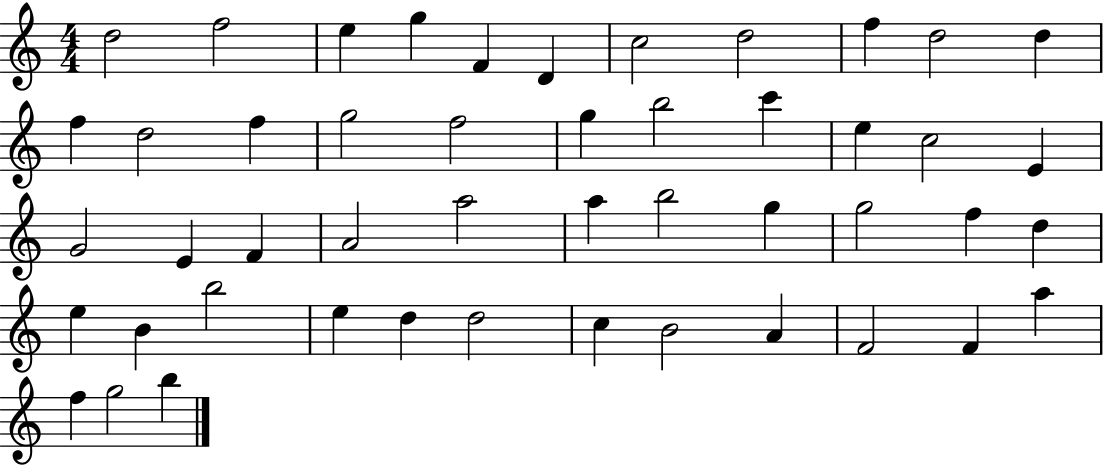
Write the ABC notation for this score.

X:1
T:
M:4/4
L:1/8
K:C
d4 f4 | e2 g2 F2 D2 | c4 d4 | f2 d4 d2 |
f2 d4 f2 | g4 f4 | g2 b4 c'2 | e2 c4 E2 |
G4 E2 F2 | A4 a4 | a2 b4 g2 | g4 f2 d2 |
e2 B2 b4 | e2 d2 d4 | c2 B4 A2 | F4 F2 a2 |
f2 g4 b2 |]